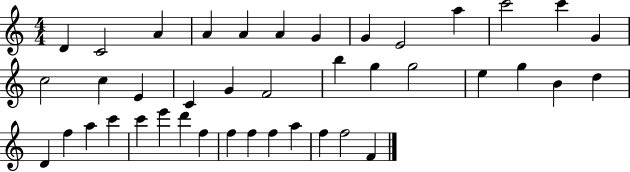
X:1
T:
M:4/4
L:1/8
K:C
D2 C4 A2 | A2 A2 A2 G2 | G2 E4 a2 | c'4 c'2 G2 |
c4 c2 E2 | C2 G2 F4 | b2 g2 g4 | e2 g2 B2 d2 |
D2 f2 a2 c'2 | c'2 e'2 d'2 f2 | f2 f2 f2 a2 | f2 f4 F2 |]